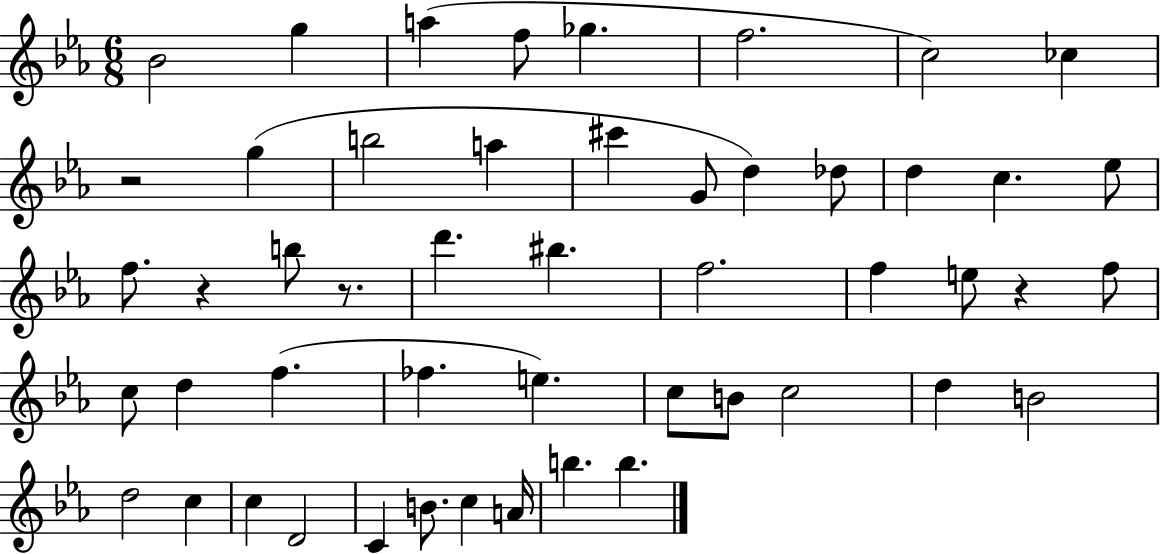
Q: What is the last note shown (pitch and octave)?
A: B5